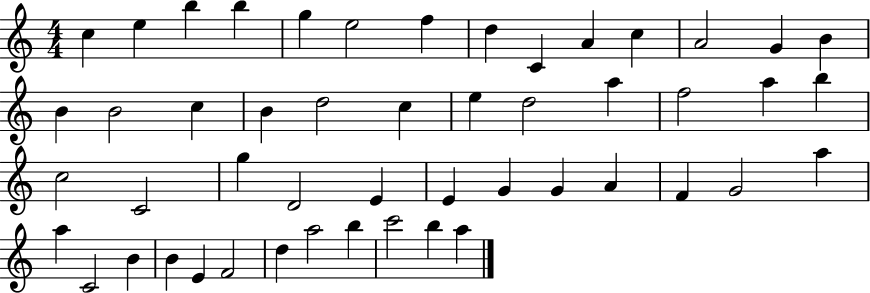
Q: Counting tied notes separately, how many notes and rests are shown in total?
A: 50